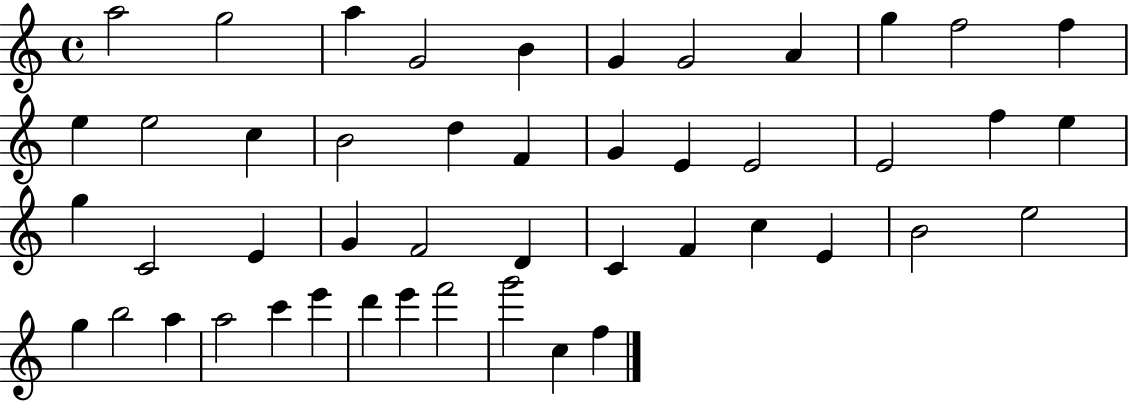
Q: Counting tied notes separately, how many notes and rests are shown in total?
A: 47